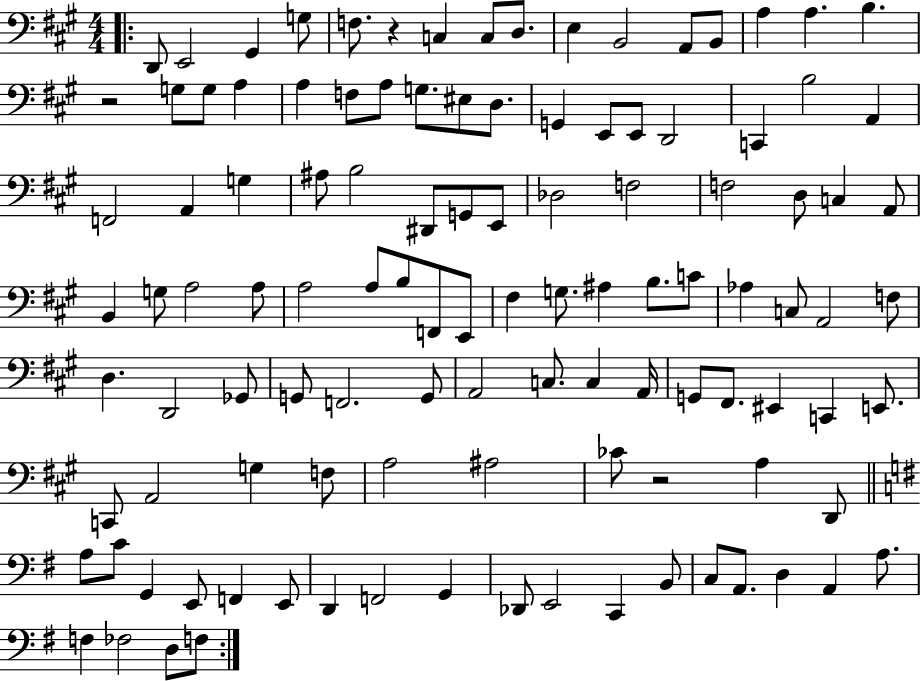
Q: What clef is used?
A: bass